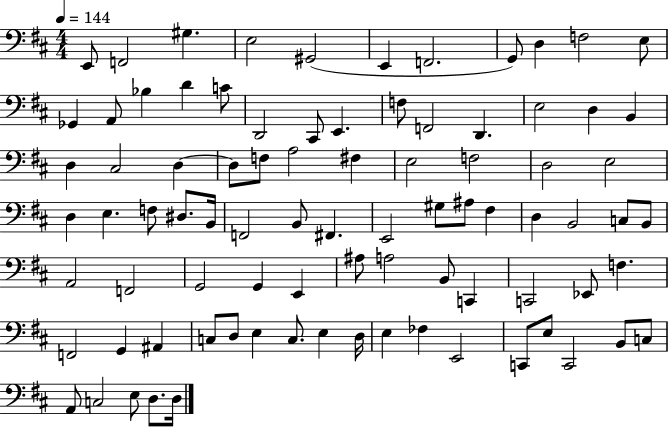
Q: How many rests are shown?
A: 0